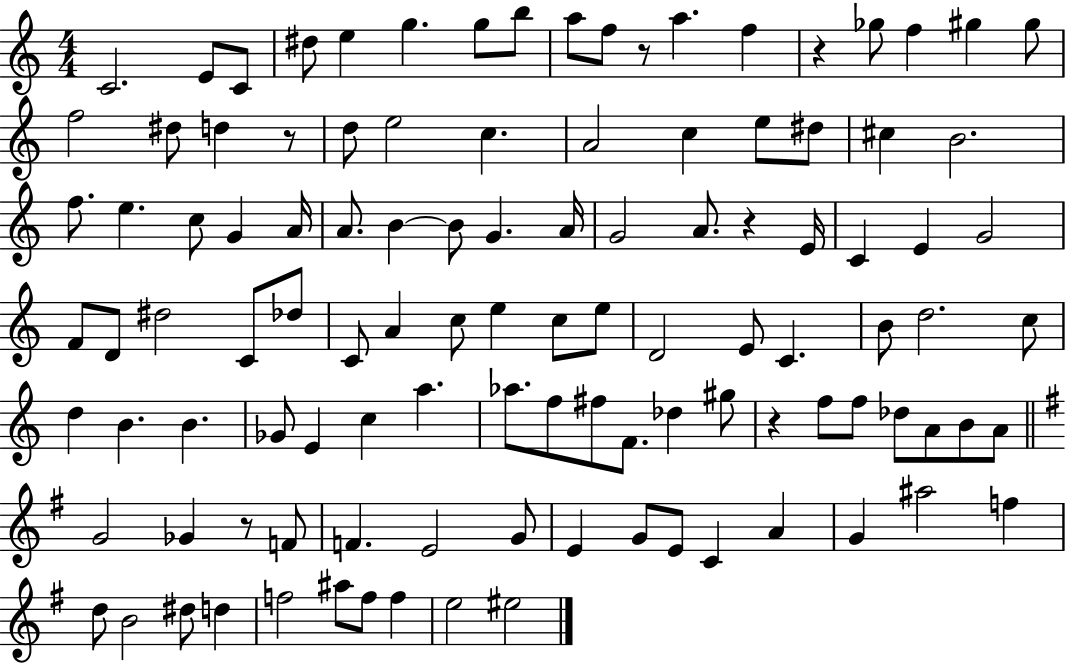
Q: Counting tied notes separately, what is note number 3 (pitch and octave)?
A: C4